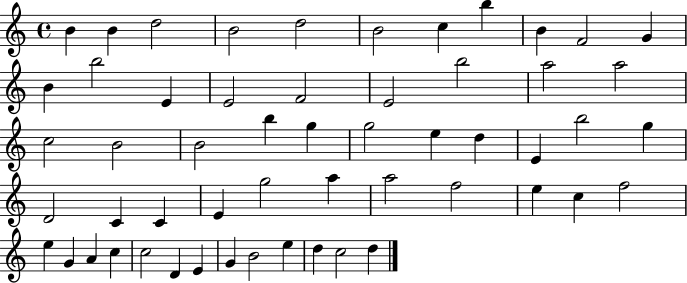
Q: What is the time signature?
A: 4/4